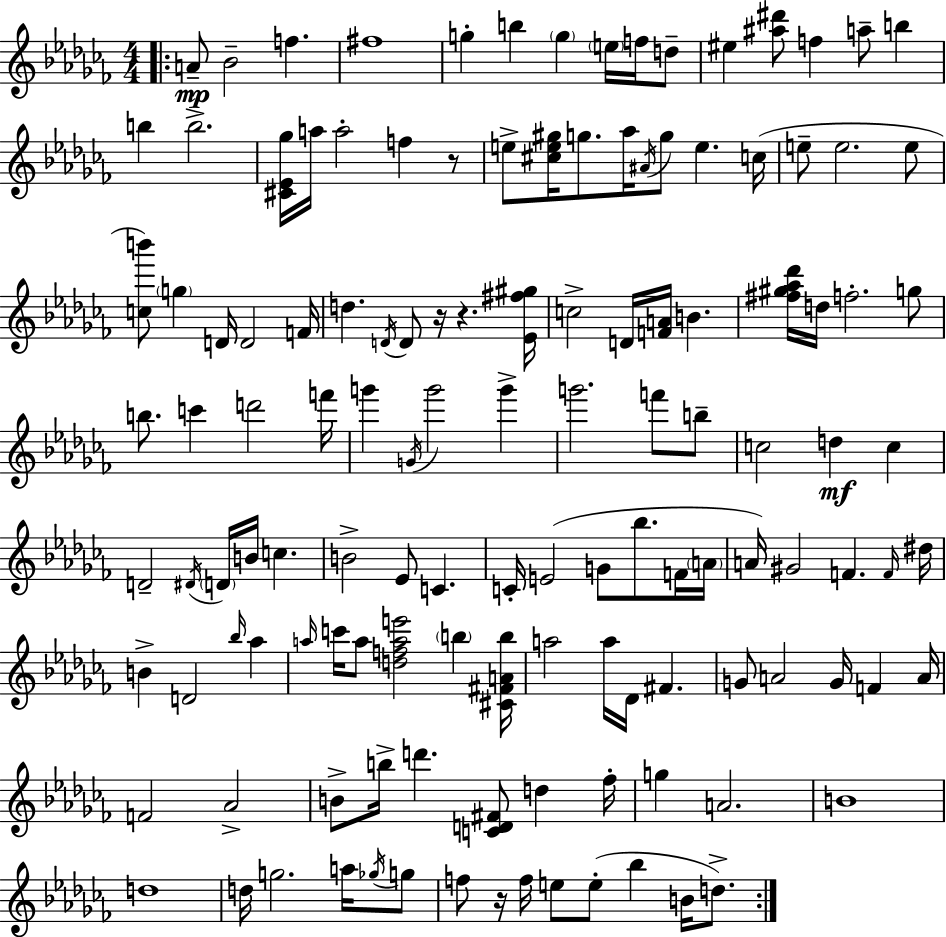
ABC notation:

X:1
T:
M:4/4
L:1/8
K:Abm
|: !mp!!tenuto!=A !tenuto!B4 =f3 | ^f8 | .=g2 =b2 =g2 =e/2 =f/2 !tenuto!=d | ^e2 [^a^d'] =f2 !tenuto!=a =b2 |
=b2 !accent!=b6 | [^CEg]/2 =a/2 .=a4 =f2 z | !accent!=e [^c=e^g]/2 =g3/2 a/2 {/^A/2} =g =e3 (=c/2 | !tenuto!=e =e6 =e |
[=c=b']) =g2 =D/2 =D4 =F/2 | =d3 {/=D/2} =D z/2 z3 [E^f^g]/2 | !accent!=c4 =D/2 [=F=A]/2 =B3 | [^f^gad']/2 =d/2 .=f6 =g |
=b3/2 =c'2 =d'4 =f'/2 | =g'2 {/=G/2} =g'4 !accent!=g'2 | =g'6 =f' !tenuto!=b | =c4 !mf!=d2 =c2 |
!tenuto!=D4 {/^D/2} =D/2 =B/2 =c3 | !accent!=B4 E =C3 | .=C/2 (=E4 =G b3/2 =F/2 =A/2 | =A/2) ^G4 =F3 {=F/2} ^d/2 |
!accent!=B2 =D4 {_b/2} a2 | {=a/2} =c'/2 =a [=d=f=a=e']4 =b2 [^C^F=A=b]/2 | =a4 =a/2 D/2 ^F3 | =G =A4 =G/2 =F2 =A/2 |
=F4 !accent!A4 | !accent!=B !accent!=b/2 =d'3 [=C=D^F] =d2 ._f/2 | =g2 =A6 | =B8 |
=d8 | =d/2 =g6 =a/2 {/_g/2} =g | =f z/2 =f/2 =e (.=e b2 =B/2 !accent!=d3/2) :|